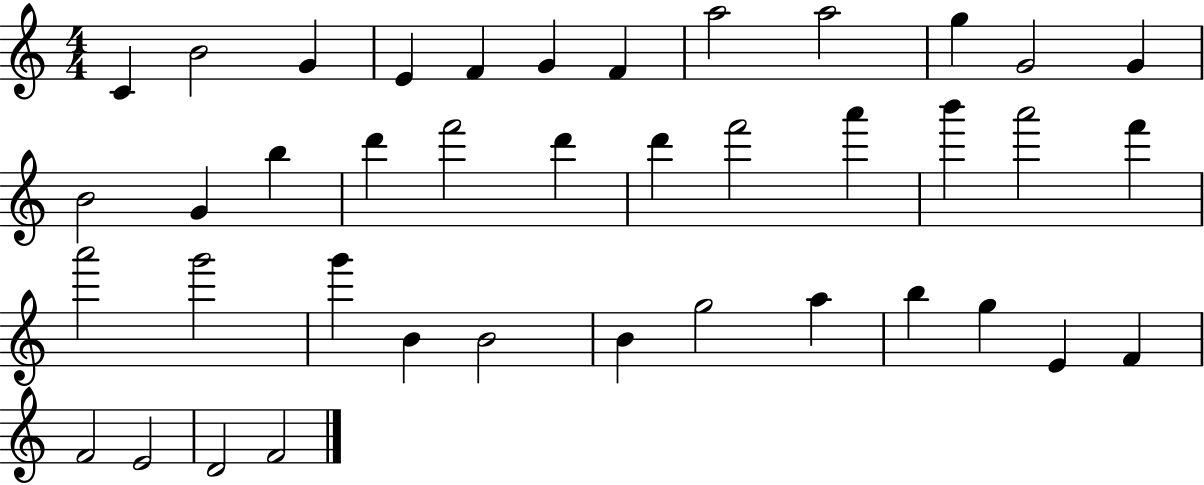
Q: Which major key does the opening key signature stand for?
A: C major